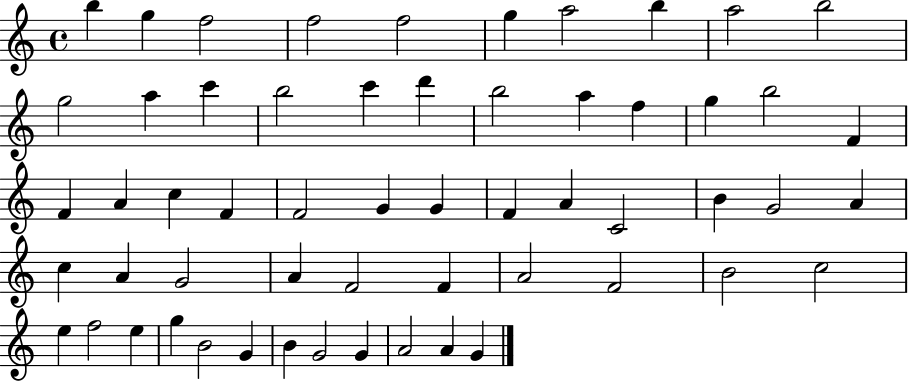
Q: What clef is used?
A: treble